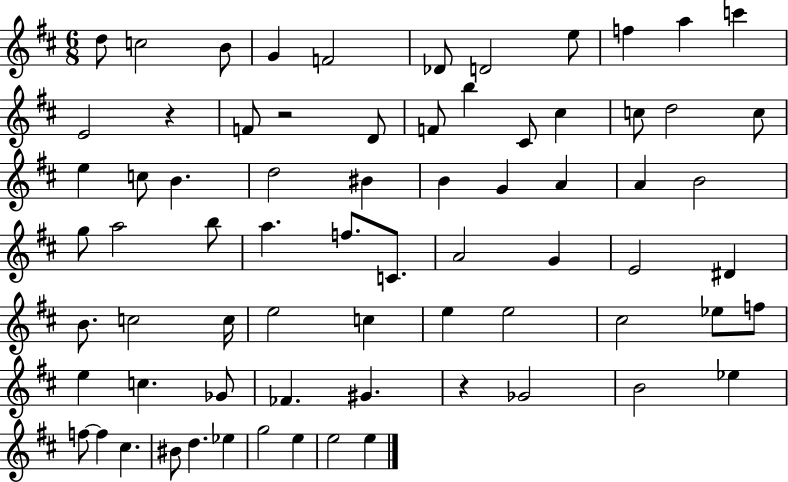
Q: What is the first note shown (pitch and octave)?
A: D5